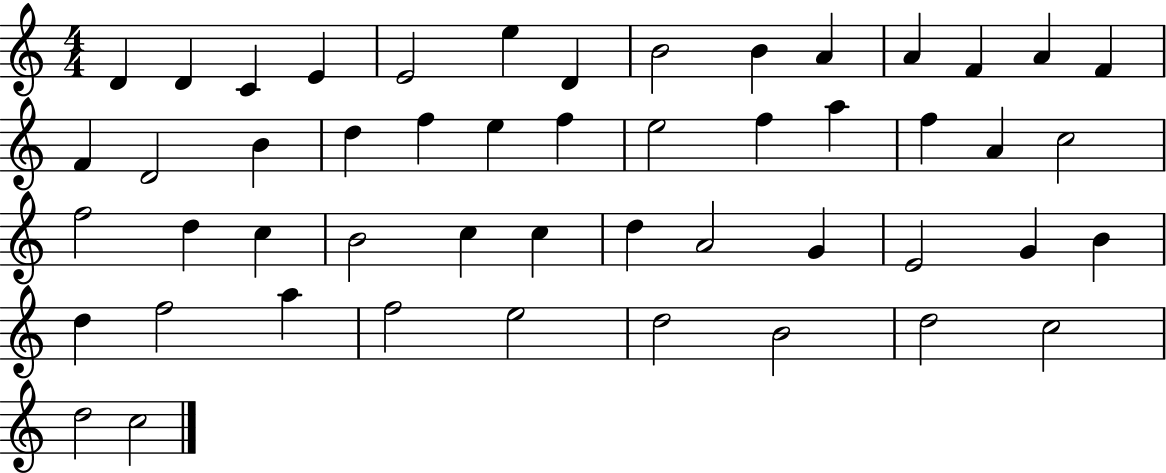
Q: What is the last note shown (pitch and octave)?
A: C5